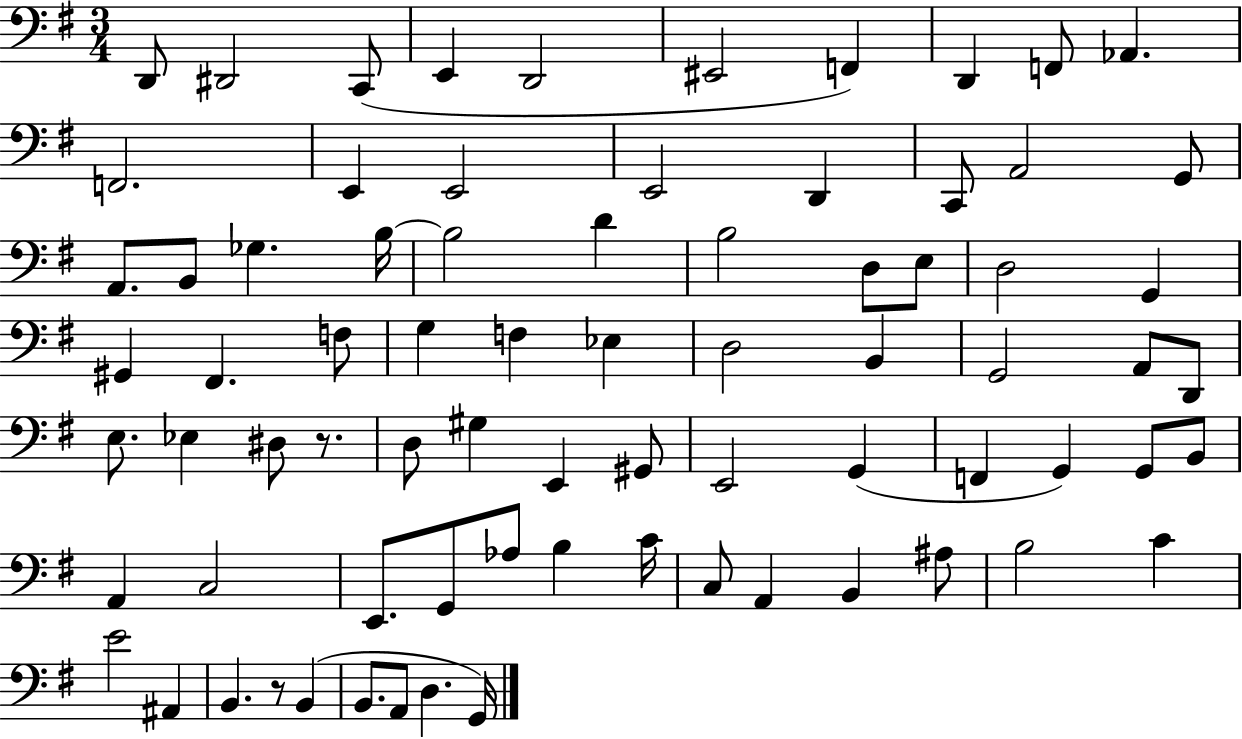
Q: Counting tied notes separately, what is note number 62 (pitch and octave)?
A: A2